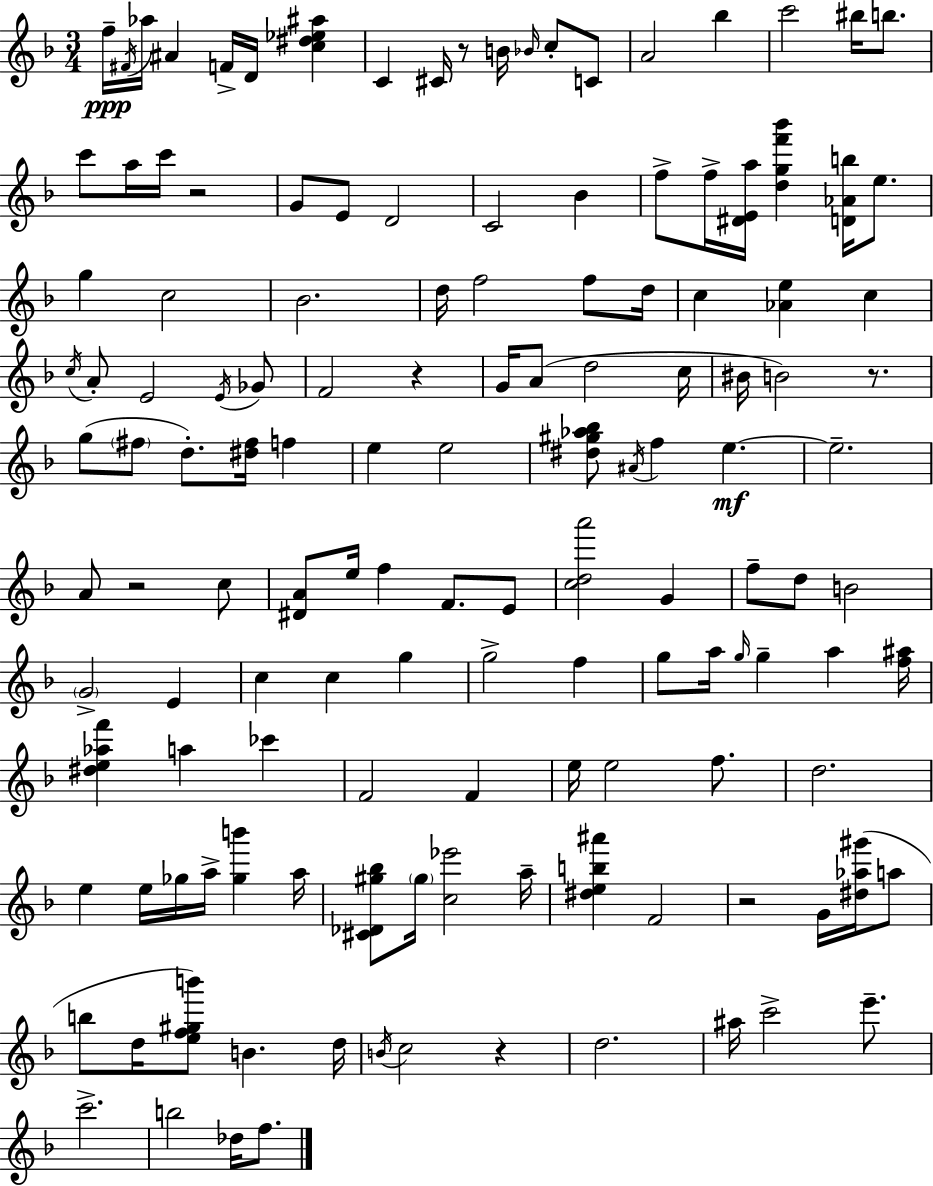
{
  \clef treble
  \numericTimeSignature
  \time 3/4
  \key d \minor
  f''16--\ppp \acciaccatura { fis'16 } aes''16 ais'4 f'16-> d'16 <c'' dis'' ees'' ais''>4 | c'4 cis'16 r8 b'16 \grace { bes'16 } c''8-. c'8 | a'2 bes''4 | c'''2 bis''16 b''8. | \break c'''8 a''16 c'''16 r2 | g'8 e'8 d'2 | c'2 bes'4 | f''8-> f''16-> <dis' e' a''>16 <d'' g'' f''' bes'''>4 <d' aes' b''>16 e''8. | \break g''4 c''2 | bes'2. | d''16 f''2 f''8 d''16 | c''4 <aes' e''>4 c''4 | \break \acciaccatura { c''16 } a'8-. e'2 \acciaccatura { e'16 } ges'8 | f'2 r4 | g'16 a'8( d''2 c''16 | bis'16 b'2) r8. | \break g''8( \parenthesize fis''8 d''8.-.) <dis'' fis''>16 f''4 | e''4 e''2 | <dis'' gis'' aes'' bes''>8 \acciaccatura { ais'16 } f''4 e''4.~\mf | e''2.-- | \break a'8 r2 c''8 | <dis' a'>8 e''16 f''4 f'8. e'8 | <c'' d'' a'''>2 g'4 | f''8-- d''8 b'2 | \break \parenthesize g'2-> e'4 | c''4 c''4 g''4 | g''2-> f''4 | g''8 a''16 \grace { g''16 } g''4-- a''4 <f'' ais''>16 | \break <dis'' e'' aes'' f'''>4 a''4 ces'''4 | f'2 f'4 | e''16 e''2 f''8. | d''2. | \break e''4 e''16 ges''16 a''16-> <ges'' b'''>4 a''16 | <cis' des' gis'' bes''>8 \parenthesize gis''16 <c'' ees'''>2 a''16-- | <dis'' e'' b'' ais'''>4 f'2 | r2 g'16 <dis'' aes'' gis'''>16( a''8 | \break b''8 d''16 <e'' f'' gis'' b'''>8) b'4. d''16 | \acciaccatura { b'16 } c''2 r4 | d''2. | ais''16 c'''2-> e'''8.-- | \break c'''2.-> | b''2 des''16 f''8. | \bar "|."
}